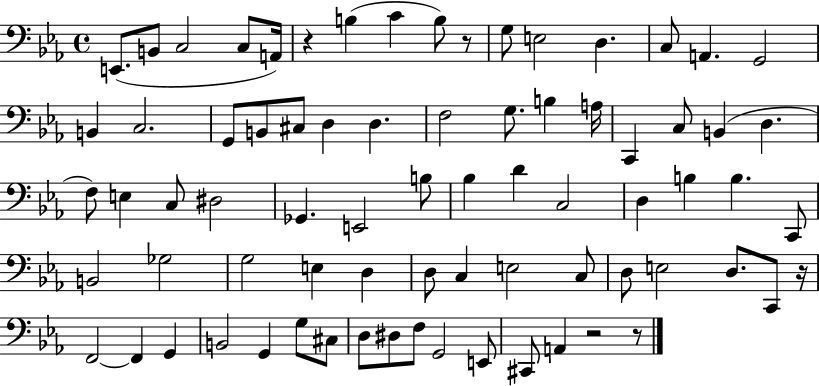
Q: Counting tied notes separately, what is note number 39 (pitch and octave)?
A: C3